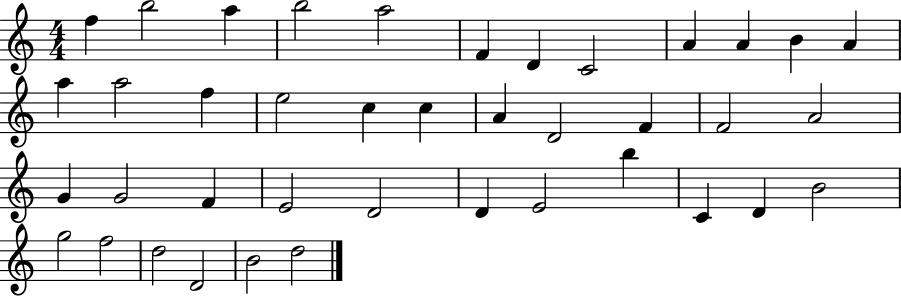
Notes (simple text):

F5/q B5/h A5/q B5/h A5/h F4/q D4/q C4/h A4/q A4/q B4/q A4/q A5/q A5/h F5/q E5/h C5/q C5/q A4/q D4/h F4/q F4/h A4/h G4/q G4/h F4/q E4/h D4/h D4/q E4/h B5/q C4/q D4/q B4/h G5/h F5/h D5/h D4/h B4/h D5/h